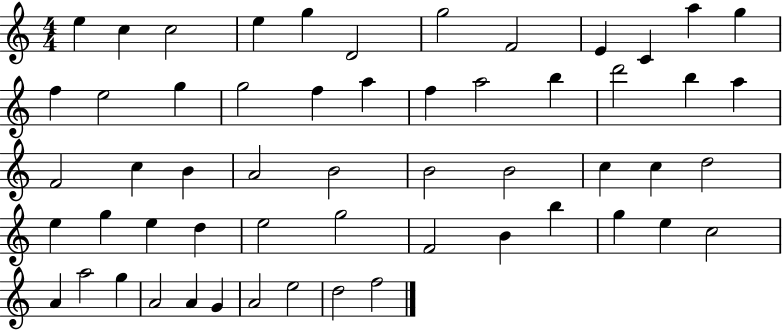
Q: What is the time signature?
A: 4/4